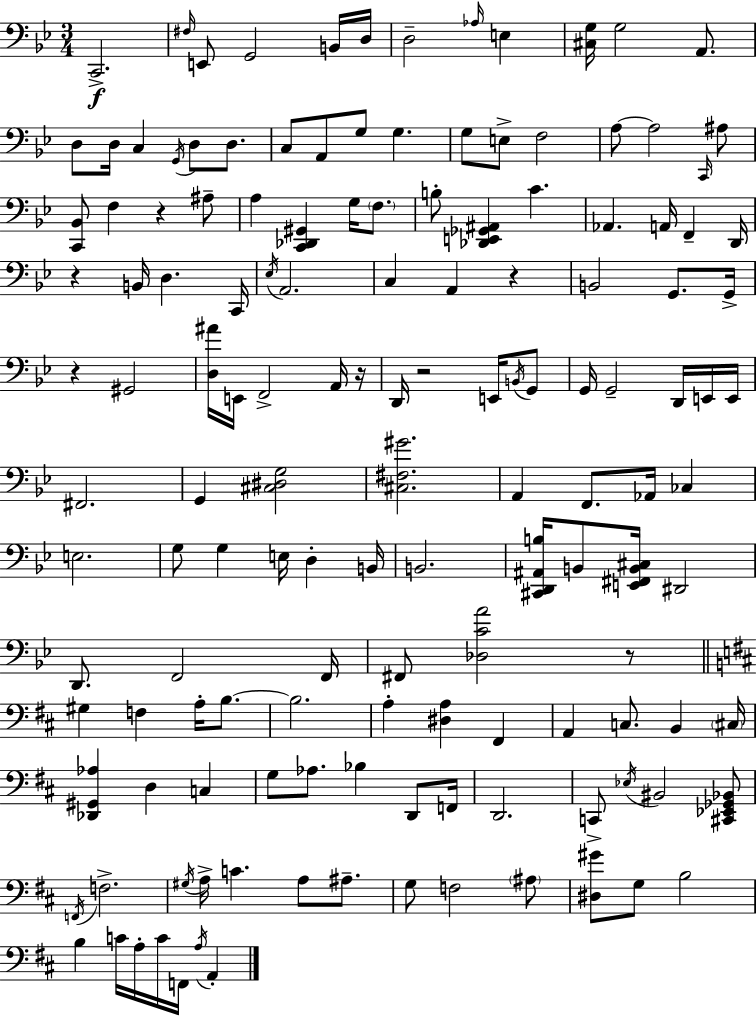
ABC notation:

X:1
T:
M:3/4
L:1/8
K:Bb clef=bass
!f!!accent!C,,6 | {^F,/2} =E,, G,,4 =B,,/2 D,/2 | !tenuto!D,4 {_A,/2} =E,2 | [^C,G,]/2 G,4 A,,3/2 |
D, D,/2 C,2 {/G,,/2} D, D,3/2 | C, A,, G, G,3 | G, !accent!=E, F,4 | A,- A,4 {C,,/2} ^A, |
[C,,B,,] F,2 z2 !tenuto!^A, | A,2 [C,,_D,,^G,,]2 =G,/2 F,3/2 | .=B, [_D,,=E,,_G,,^A,,]2 C3 | _A,,3 =A,,/2 !tenuto!F,,2 D,,/2 |
z2 =B,,/2 D,3 C,,/2 | {/E,/2} A,,6 | C,2 A,,2 z2 | =B,,4 G,,3/2 !accent!G,,/2 |
z2 ^G,,4 | [D,^A]/2 =E,,/2 !accent!F,,4 =A,,/2 z/2 | D,,/2 z4 =E,,/2 {/=B,,/2} G,, | G,,/2 !tenuto!G,,4 D,,/2 =E,,/2 =E,,/2 |
^F,,6 | G,,2 [^C,^D,G,]4 | [^C,^F,^G]6 | A,,2 F,,3/2 _A,,/2 _C,2 |
=E,6 | G, G,2 =E,/2 .D,2 =B,,/2 | =B,,6 | [^C,,D,,^A,,=B,]/2 =B,, [=E,,^F,,=B,,^C,]/2 ^D,,4 |
D,,3/2 F,,4 F,,/2 | ^F,, [_D,CA]4 z ||
K:Bm clef=bass
^G,2 =F,2 .A,/2 B,3/2- | B,6 | .A,2 [^D,A,]2 F,,2 | A,,2 =C,3/2 B,,2 ^C,/2 |
[_D,,^G,,_A,]2 =D,2 =C,2 | G, _A,3/2 _B,2 D,, =F,,/2 | D,,6 | !accent!=C,, {/_E,/2} ^B,,4 [^C,,_E,,_G,,_B,,] |
{/=F,,/2} !accent!=F,6 | {/^G,/2} !accent!A,/2 =C3 A, !tenuto!^A,3/2 | G, =F,4 ^A, | [^D,^G] =G, B,4 |
B,2 =C/2 .A,/2 =C/2 =F,,/2 {/A,/2} .A,,2 |]